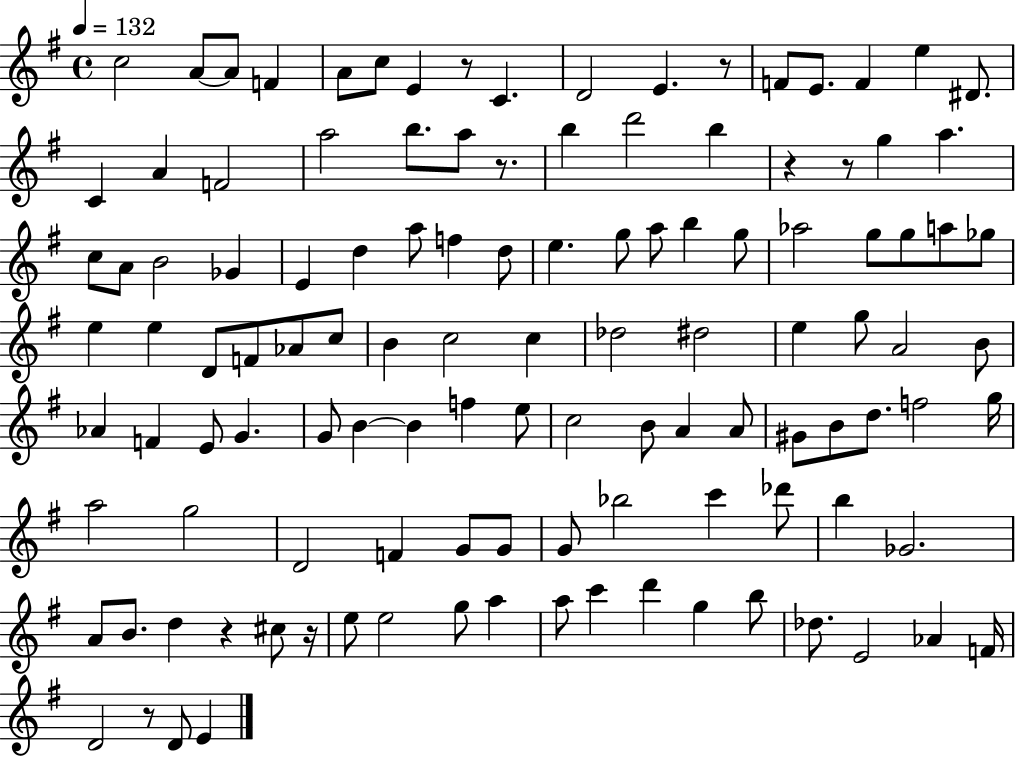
X:1
T:
M:C
L:1/8
Q:1/4=132
K:G
c4 A- A =F2 | A c E2 z C3 | D4 E3 z | =F E3/2 =F2 e2 ^D3/2 |
C2 A2 =F4 | a4 b3/2 a z3/2 | b2 d'4 b2 | z2 z g2 a3 |
c A B4 _G2 | E2 d2 a =f2 d | e3 g a b2 g | _a4 g g =a _g |
e2 e2 D =F _A c | B2 c4 c2 | _d4 ^d4 | e2 g A4 B |
_A2 =F2 E G3 | G B2- B2 =f2 e | c4 B A2 A | ^G B d3/2 =f4 =g/2 |
a4 g4 | D4 =F2 G G | G _b4 c'2 _d' | b2 _G6 |
A B3/2 d2 z2 ^c z/2 | e e4 g a2 | a c'2 d'2 g2 b | _d3/2 E4 _A2 =F/2 |
D4 z D E2 |]